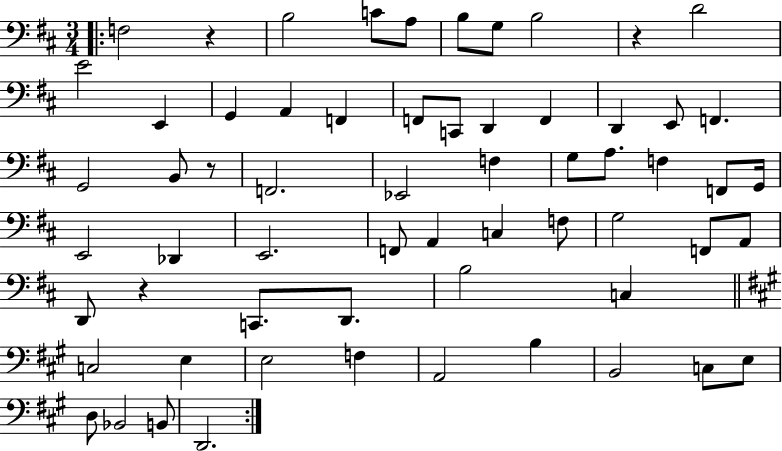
F3/h R/q B3/h C4/e A3/e B3/e G3/e B3/h R/q D4/h E4/h E2/q G2/q A2/q F2/q F2/e C2/e D2/q F2/q D2/q E2/e F2/q. G2/h B2/e R/e F2/h. Eb2/h F3/q G3/e A3/e. F3/q F2/e G2/s E2/h Db2/q E2/h. F2/e A2/q C3/q F3/e G3/h F2/e A2/e D2/e R/q C2/e. D2/e. B3/h C3/q C3/h E3/q E3/h F3/q A2/h B3/q B2/h C3/e E3/e D3/e Bb2/h B2/e D2/h.